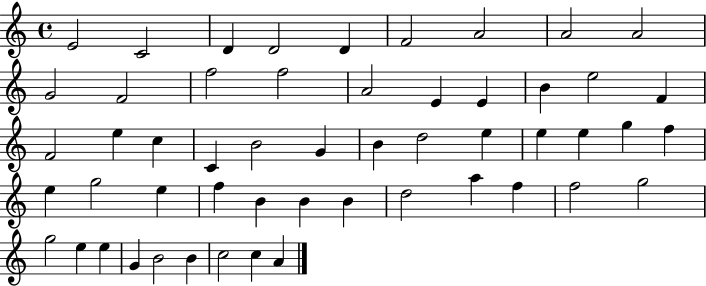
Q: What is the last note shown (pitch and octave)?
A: A4